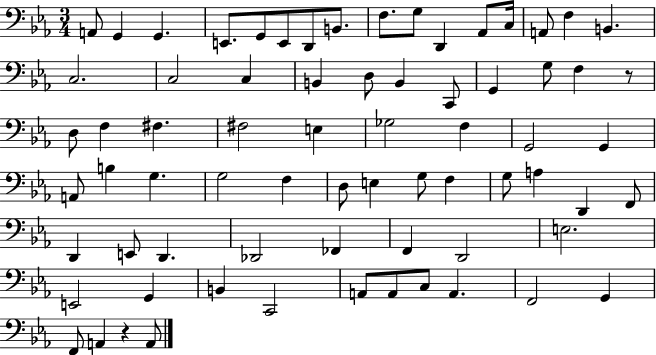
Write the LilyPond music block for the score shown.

{
  \clef bass
  \numericTimeSignature
  \time 3/4
  \key ees \major
  a,8 g,4 g,4. | e,8. g,8 e,8 d,8 b,8. | f8. g8 d,4 aes,8 c16 | a,8 f4 b,4. | \break c2. | c2 c4 | b,4 d8 b,4 c,8 | g,4 g8 f4 r8 | \break d8 f4 fis4. | fis2 e4 | ges2 f4 | g,2 g,4 | \break a,8 b4 g4. | g2 f4 | d8 e4 g8 f4 | g8 a4 d,4 f,8 | \break d,4 e,8 d,4. | des,2 fes,4 | f,4 d,2 | e2. | \break e,2 g,4 | b,4 c,2 | a,8 a,8 c8 a,4. | f,2 g,4 | \break f,8 a,4 r4 a,8 | \bar "|."
}